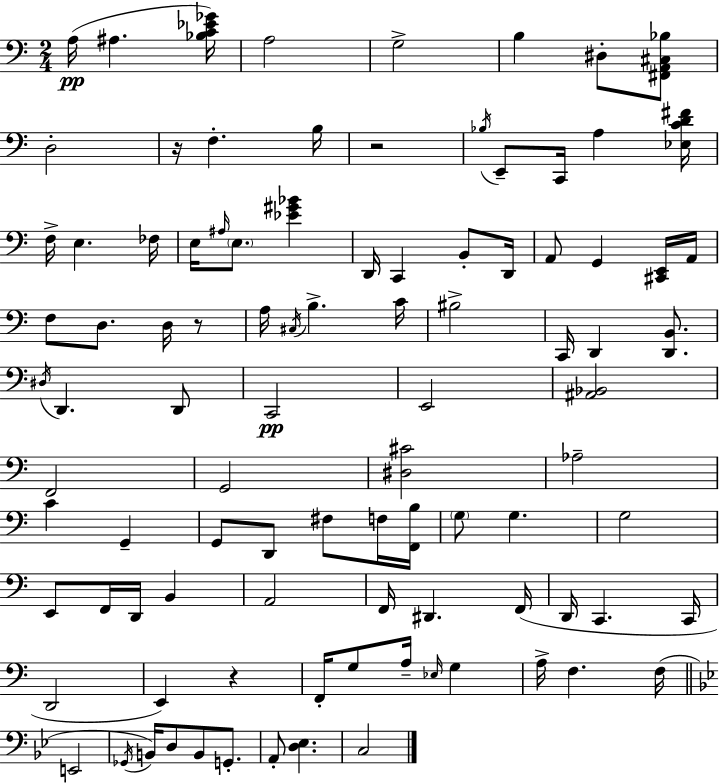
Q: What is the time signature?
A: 2/4